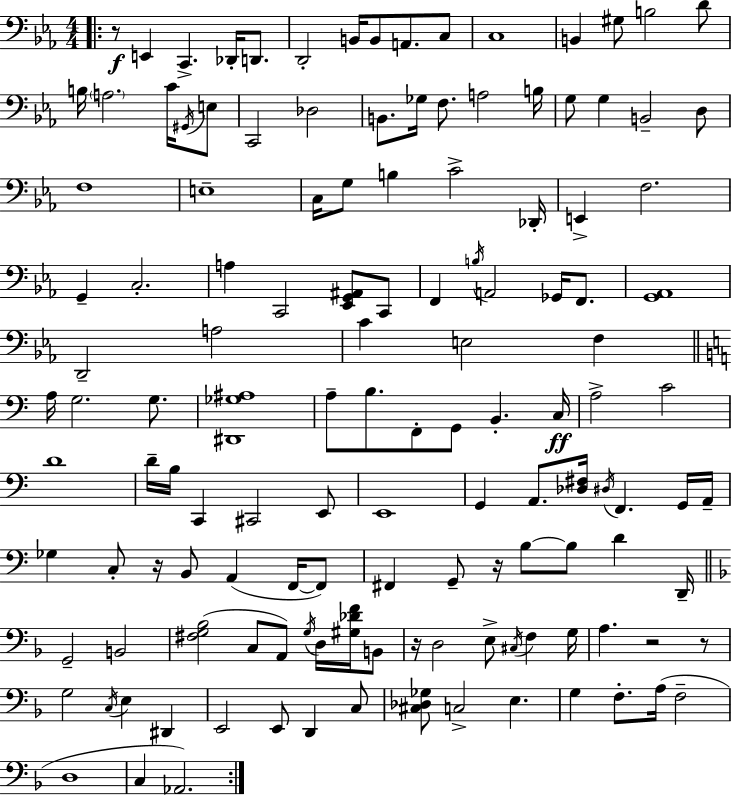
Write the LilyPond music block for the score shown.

{
  \clef bass
  \numericTimeSignature
  \time 4/4
  \key c \minor
  \repeat volta 2 { \bar ".|:" r8\f e,4 c,4.-> des,16-. d,8. | d,2-. b,16 b,8 a,8. c8 | c1 | b,4 gis8 b2 d'8 | \break b16 \parenthesize a2. c'16 \acciaccatura { gis,16 } e8 | c,2 des2 | b,8. ges16 f8. a2 b16 | g8 g4 b,2-- d8 | \break f1 | e1-- | c16 g8 b4 c'2-> des,16-. | e,4-> f2. | \break g,4-- c2.-. | a4 c,2 <ees, g, ais,>8 c,8 | f,4 \acciaccatura { b16 } a,2 ges,16 f,8. | <g, aes,>1 | \break d,2-- a2 | c'4 e2 f4 | \bar "||" \break \key c \major a16 g2. g8. | <dis, ges ais>1 | a8-- b8. f,8-. g,8 b,4.-. c16\ff | a2-> c'2 | \break d'1 | d'16-- b16 c,4 cis,2 e,8 | e,1 | g,4 a,8. <des fis>16 \acciaccatura { dis16 } f,4. g,16 a,16-- | \break ges4 c8-. r16 b,8 a,4( f,16~ f,8) | fis,4 g,8-- r16 b8~ b8 d'4 d,16-- | \bar "||" \break \key f \major g,2-- b,2 | <fis g bes>2( c8 a,8) \acciaccatura { g16 } d16 <gis des' f'>16 b,8 | r16 d2 e8-> \acciaccatura { cis16 } f4 g16 | a4. r2 r8 | \break g2 \acciaccatura { c16 } e4 dis,4 | e,2 e,8 d,4 c8 | <cis des ges>8 c2-> e4. | g4 f8.-. a16( f2-- | \break d1 | c4 aes,2.) | }
}